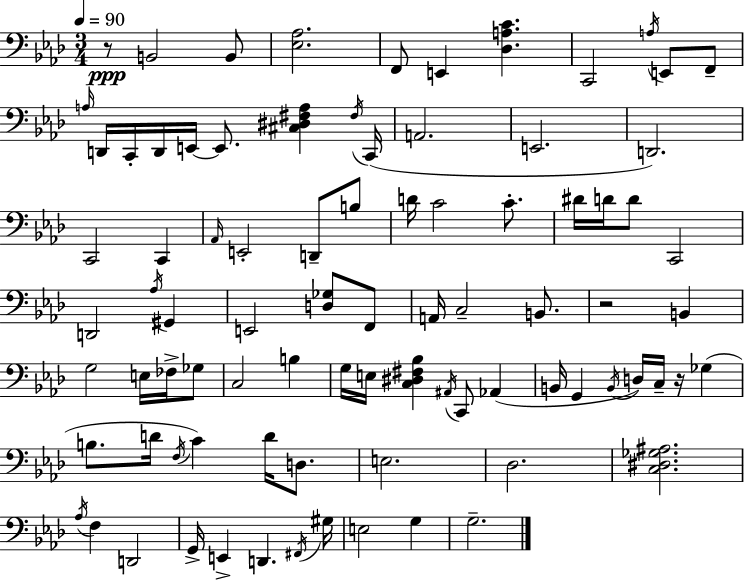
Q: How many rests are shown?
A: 3